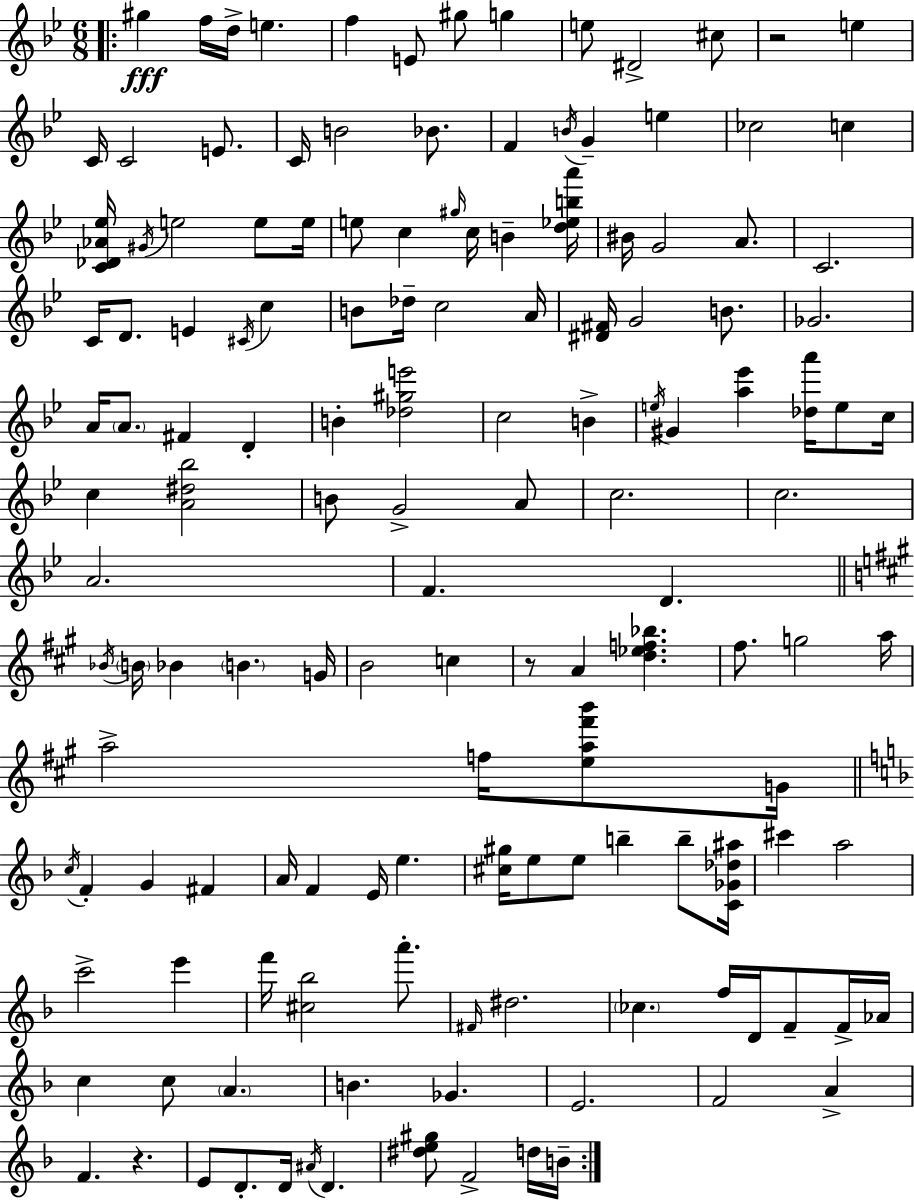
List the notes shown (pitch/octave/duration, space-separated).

G#5/q F5/s D5/s E5/q. F5/q E4/e G#5/e G5/q E5/e D#4/h C#5/e R/h E5/q C4/s C4/h E4/e. C4/s B4/h Bb4/e. F4/q {B4/s} G4/q E5/q Cb5/h C5/q [C4,Db4,Ab4,Eb5]/s {G#4/s} E5/h E5/e E5/s E5/e C5/q {G#5/s} C5/s B4/q [D5,Eb5,B5,A6]/s B#4/s G4/h A4/e. C4/h. C4/s D4/e. E4/q {C#4/s} C5/q B4/e Db5/s C5/h A4/s [D#4,F#4]/s G4/h B4/e. Gb4/h. A4/s A4/e. F#4/q D4/q B4/q [Db5,G#5,E6]/h C5/h B4/q {E5/s} G#4/q [A5,Eb6]/q [Db5,A6]/s E5/e C5/s C5/q [A4,D#5,Bb5]/h B4/e G4/h A4/e C5/h. C5/h. A4/h. F4/q. D4/q. {Bb4/s} B4/s Bb4/q B4/q. G4/s B4/h C5/q R/e A4/q [D5,Eb5,F5,Bb5]/q. F#5/e. G5/h A5/s A5/h F5/s [E5,A5,F#6,B6]/e G4/s {C5/s} F4/q G4/q F#4/q A4/s F4/q E4/s E5/q. [C#5,G#5]/s E5/e E5/e B5/q B5/e [C4,Gb4,Db5,A#5]/s C#6/q A5/h C6/h E6/q F6/s [C#5,Bb5]/h A6/e. {F#4/s} D#5/h. Cb5/q. F5/s D4/s F4/e F4/s Ab4/s C5/q C5/e A4/q. B4/q. Gb4/q. E4/h. F4/h A4/q F4/q. R/q. E4/e D4/e. D4/s {A#4/s} D4/q. [D#5,E5,G#5]/e F4/h D5/s B4/s